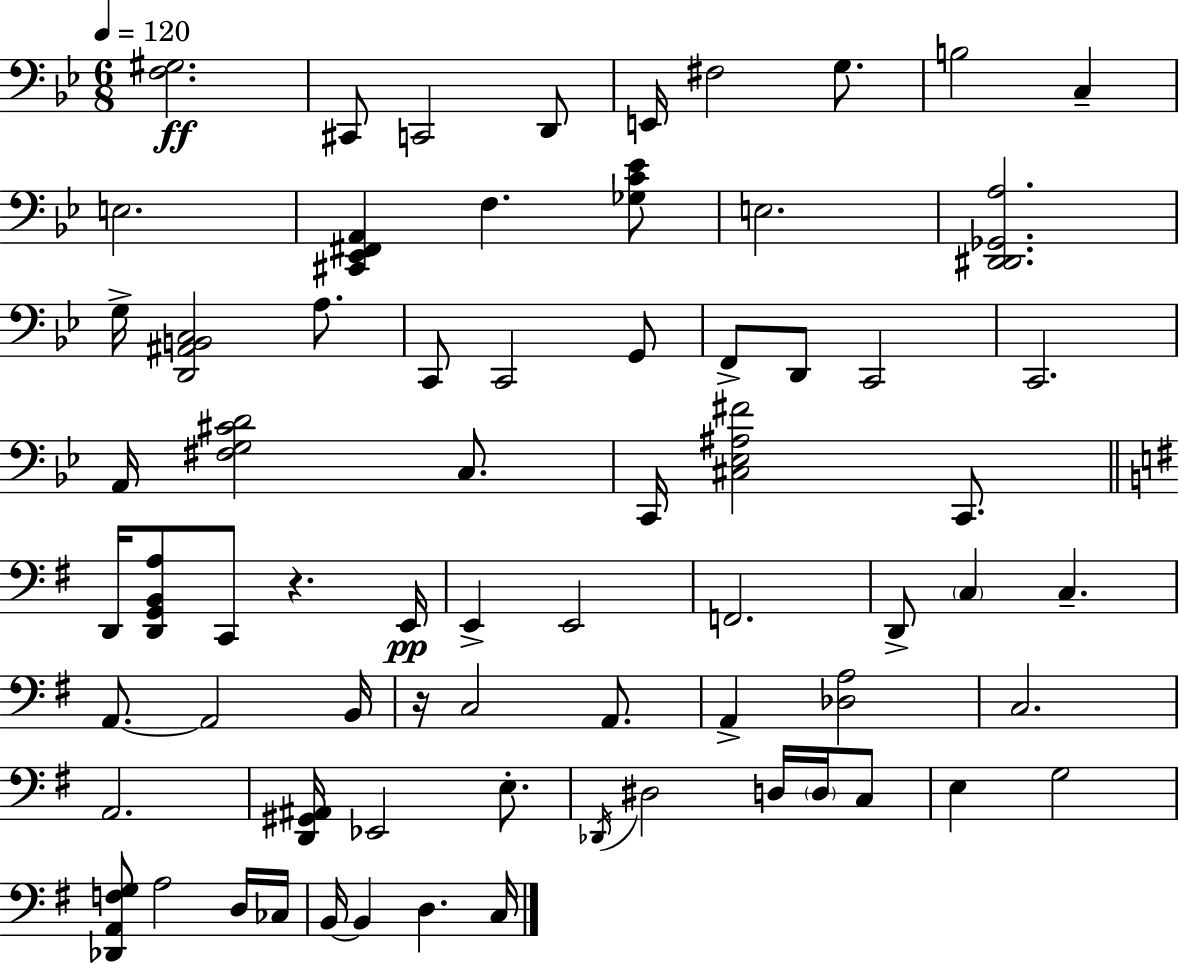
[F3,G#3]/h. C#2/e C2/h D2/e E2/s F#3/h G3/e. B3/h C3/q E3/h. [C#2,Eb2,F#2,A2]/q F3/q. [Gb3,C4,Eb4]/e E3/h. [D2,D#2,Gb2,A3]/h. G3/s [D2,A#2,B2,C3]/h A3/e. C2/e C2/h G2/e F2/e D2/e C2/h C2/h. A2/s [F#3,G3,C#4,D4]/h C3/e. C2/s [C#3,Eb3,A#3,F#4]/h C2/e. D2/s [D2,G2,B2,A3]/e C2/e R/q. E2/s E2/q E2/h F2/h. D2/e C3/q C3/q. A2/e. A2/h B2/s R/s C3/h A2/e. A2/q [Db3,A3]/h C3/h. A2/h. [D2,G#2,A#2]/s Eb2/h E3/e. {Db2/s} D#3/h D3/s D3/s C3/e E3/q G3/h [Db2,A2,F3,G3]/e A3/h D3/s Cb3/s B2/s B2/q D3/q. C3/s